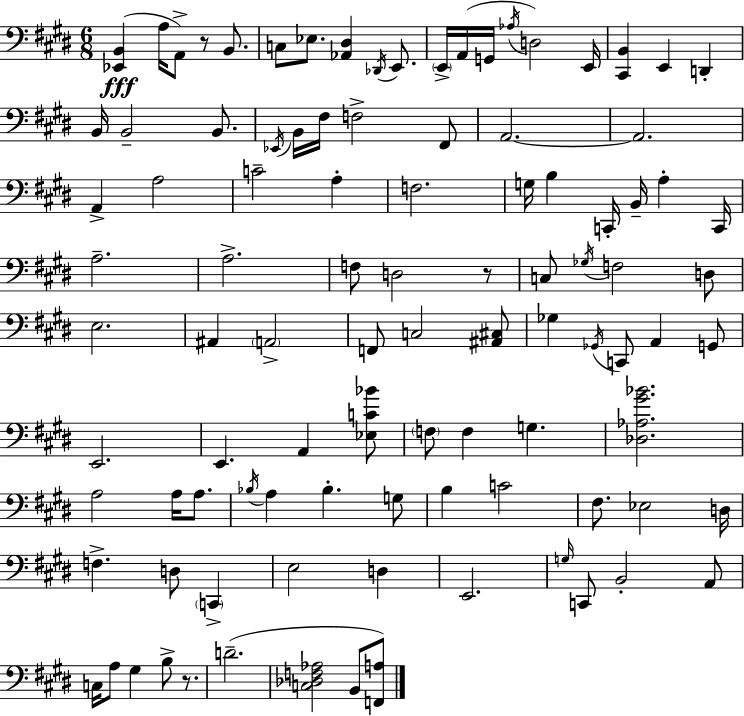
[Eb2,B2]/q A3/s A2/e R/e B2/e. C3/e Eb3/e. [Ab2,D#3]/q {Db2/s} E2/e. E2/s A2/s G2/s {Ab3/s} D3/h E2/s [C#2,B2]/q E2/q D2/q B2/s B2/h B2/e. {Eb2/s} B2/s F#3/s F3/h F#2/e A2/h. A2/h. A2/q A3/h C4/h A3/q F3/h. G3/s B3/q C2/s B2/s A3/q C2/s A3/h. A3/h. F3/e D3/h R/e C3/e {Gb3/s} F3/h D3/e E3/h. A#2/q A2/h F2/e C3/h [A#2,C#3]/e Gb3/q {Gb2/s} C2/e A2/q G2/e E2/h. E2/q. A2/q [Eb3,C4,Bb4]/e F3/e F3/q G3/q. [Db3,Ab3,G#4,Bb4]/h. A3/h A3/s A3/e. {Bb3/s} A3/q Bb3/q. G3/e B3/q C4/h F#3/e. Eb3/h D3/s F3/q. D3/e C2/q E3/h D3/q E2/h. {G3/s} C2/e B2/h A2/e C3/s A3/e G#3/q B3/e R/e. D4/h. [C3,Db3,F3,Ab3]/h B2/e [F2,A3]/e